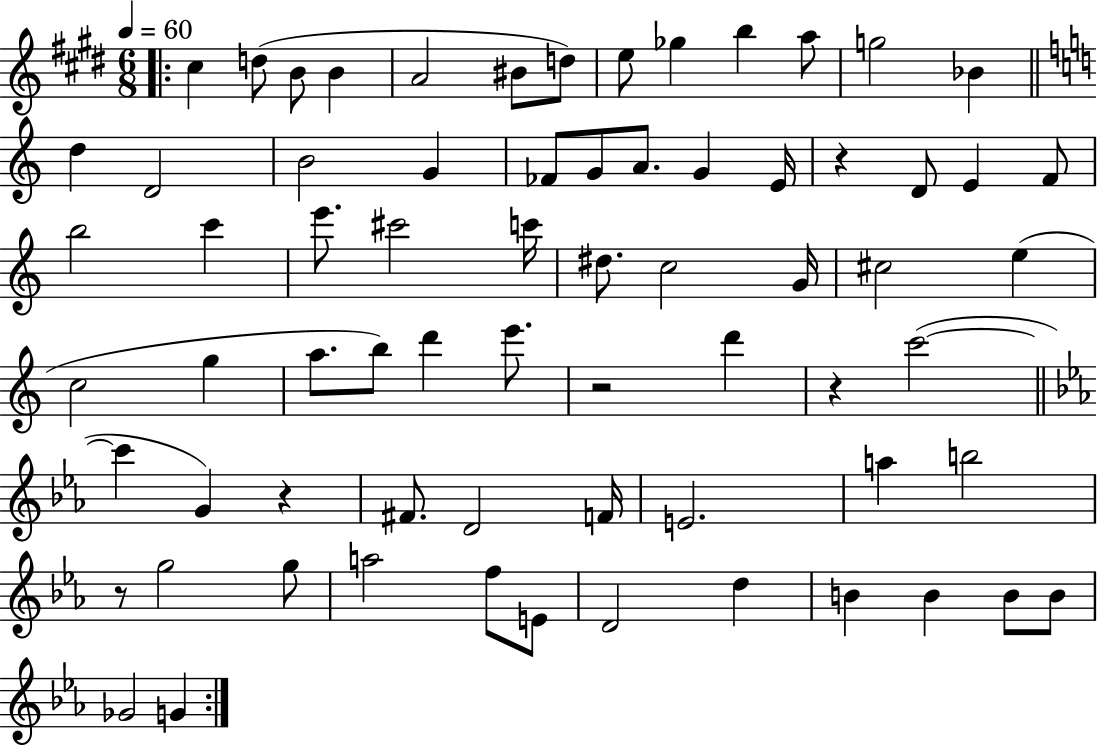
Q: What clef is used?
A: treble